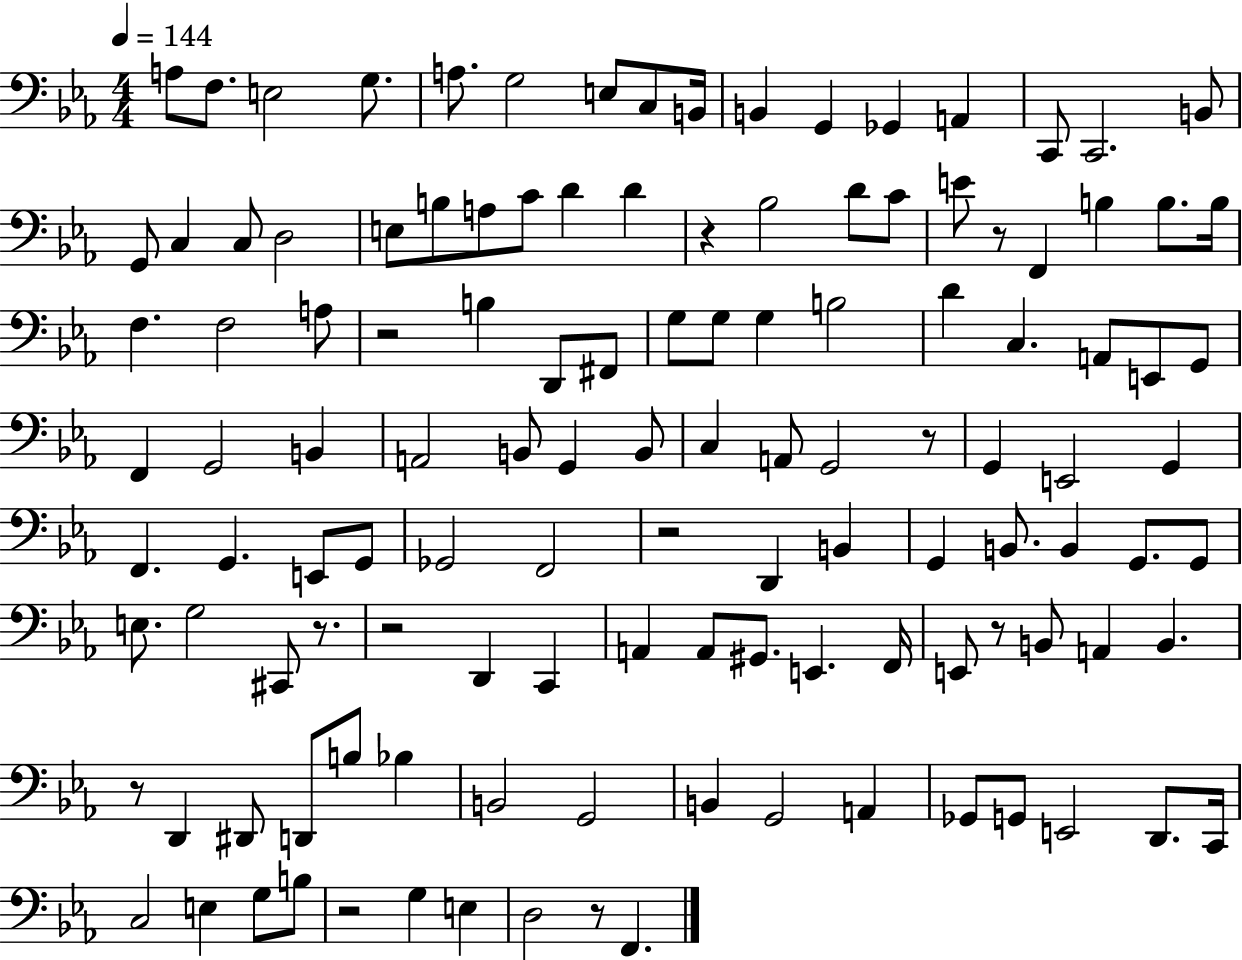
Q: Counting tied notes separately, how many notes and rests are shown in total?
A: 123